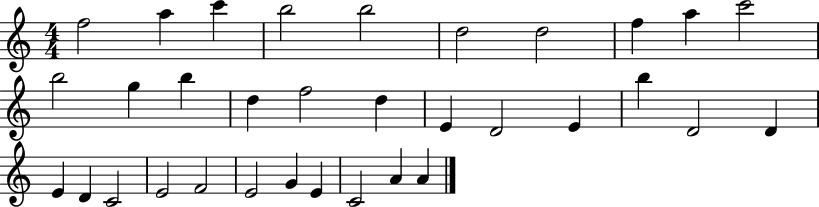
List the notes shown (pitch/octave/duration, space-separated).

F5/h A5/q C6/q B5/h B5/h D5/h D5/h F5/q A5/q C6/h B5/h G5/q B5/q D5/q F5/h D5/q E4/q D4/h E4/q B5/q D4/h D4/q E4/q D4/q C4/h E4/h F4/h E4/h G4/q E4/q C4/h A4/q A4/q